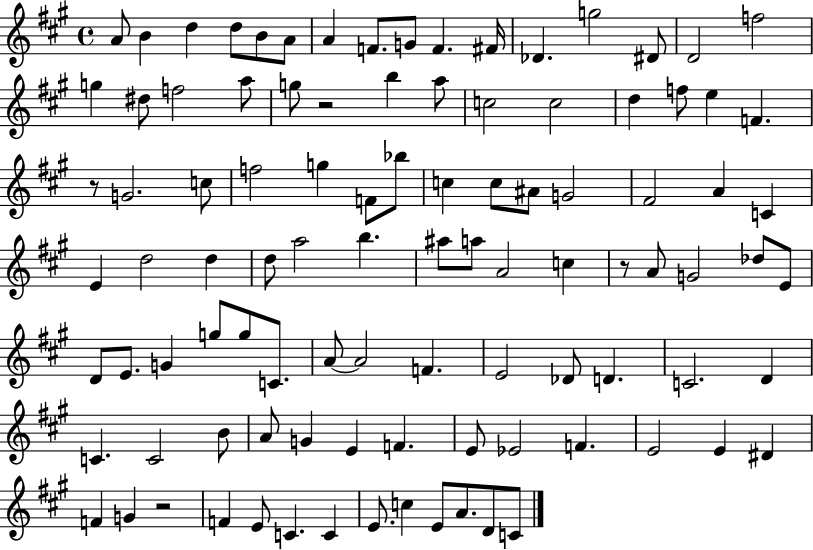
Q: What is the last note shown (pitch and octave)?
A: C4